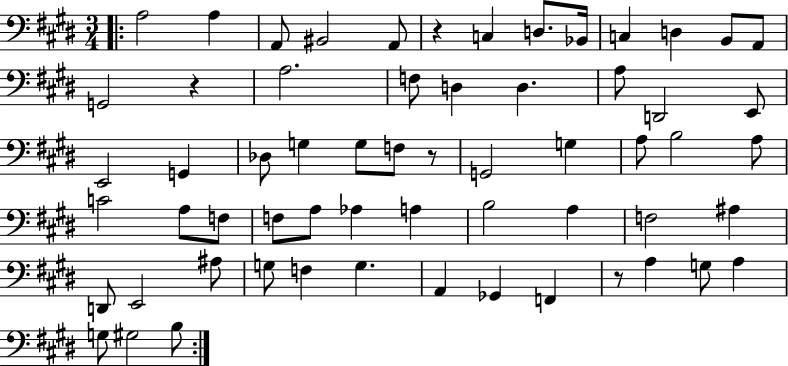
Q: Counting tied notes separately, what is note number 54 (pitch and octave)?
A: A3